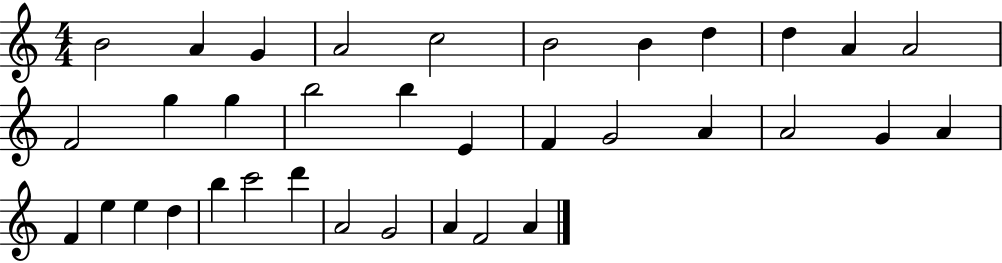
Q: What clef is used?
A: treble